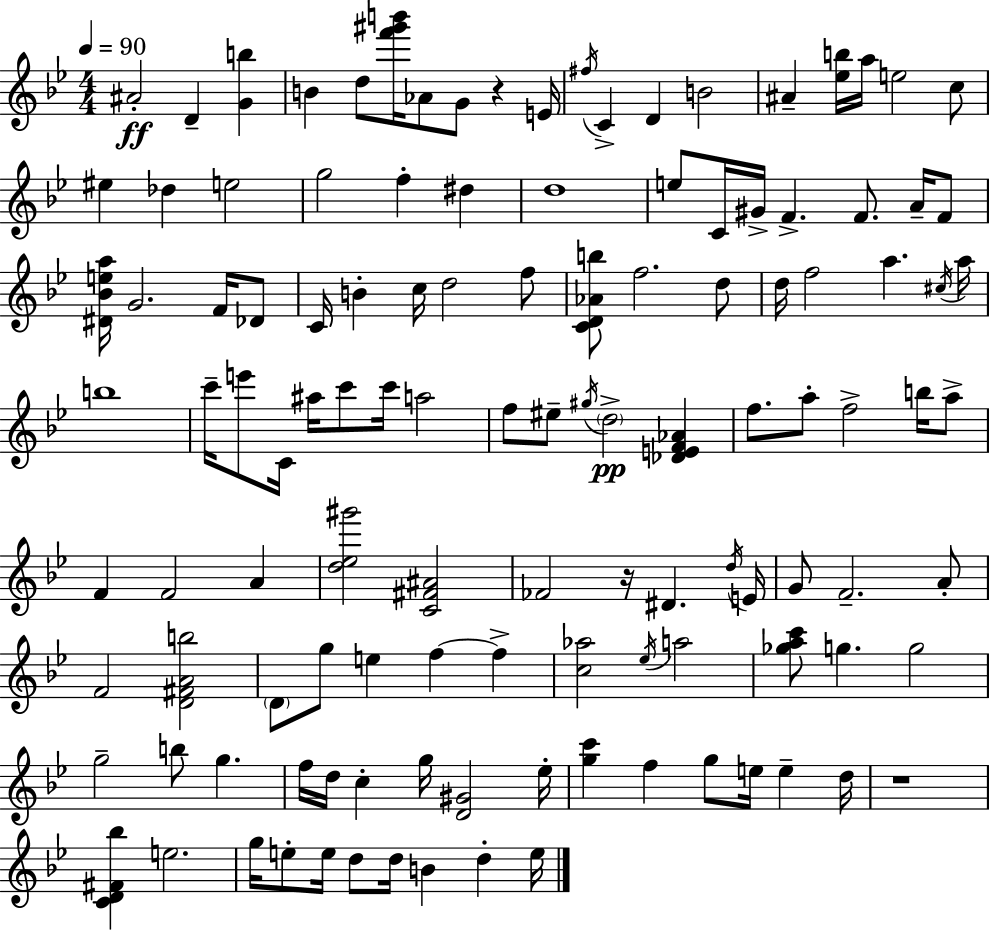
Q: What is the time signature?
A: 4/4